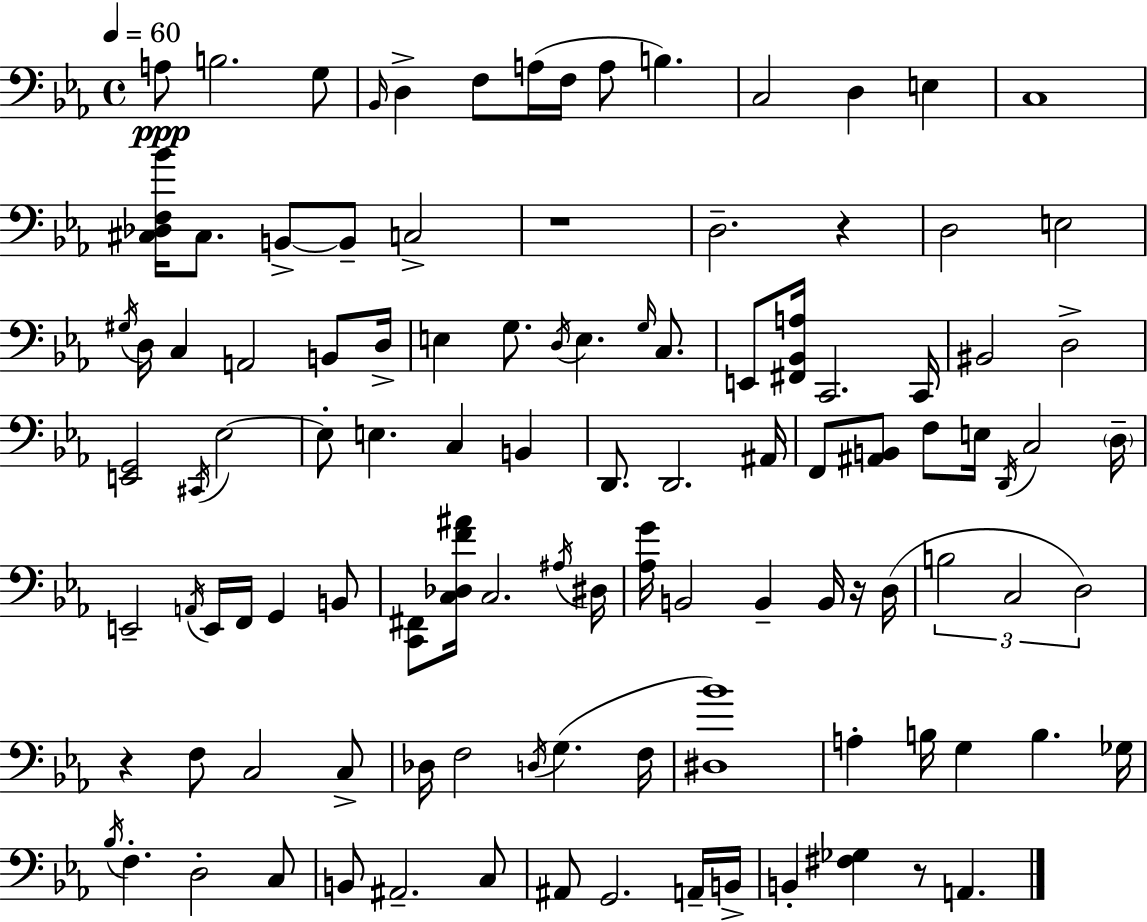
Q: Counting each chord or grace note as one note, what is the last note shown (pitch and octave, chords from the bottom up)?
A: A2